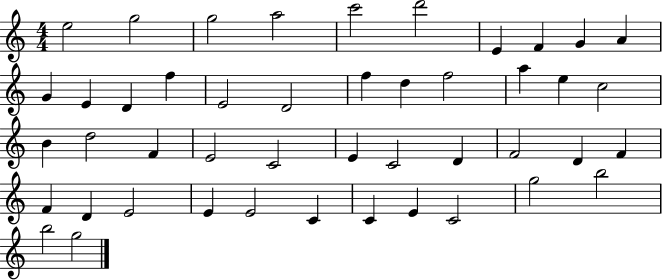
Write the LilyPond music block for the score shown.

{
  \clef treble
  \numericTimeSignature
  \time 4/4
  \key c \major
  e''2 g''2 | g''2 a''2 | c'''2 d'''2 | e'4 f'4 g'4 a'4 | \break g'4 e'4 d'4 f''4 | e'2 d'2 | f''4 d''4 f''2 | a''4 e''4 c''2 | \break b'4 d''2 f'4 | e'2 c'2 | e'4 c'2 d'4 | f'2 d'4 f'4 | \break f'4 d'4 e'2 | e'4 e'2 c'4 | c'4 e'4 c'2 | g''2 b''2 | \break b''2 g''2 | \bar "|."
}